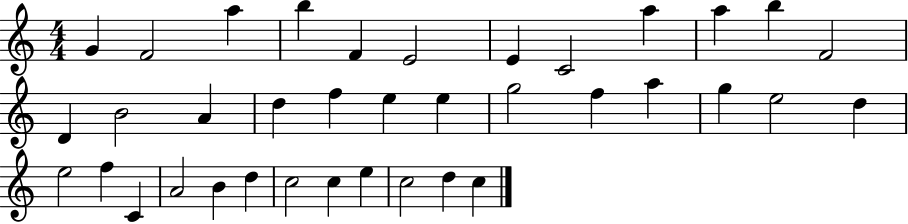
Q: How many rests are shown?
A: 0